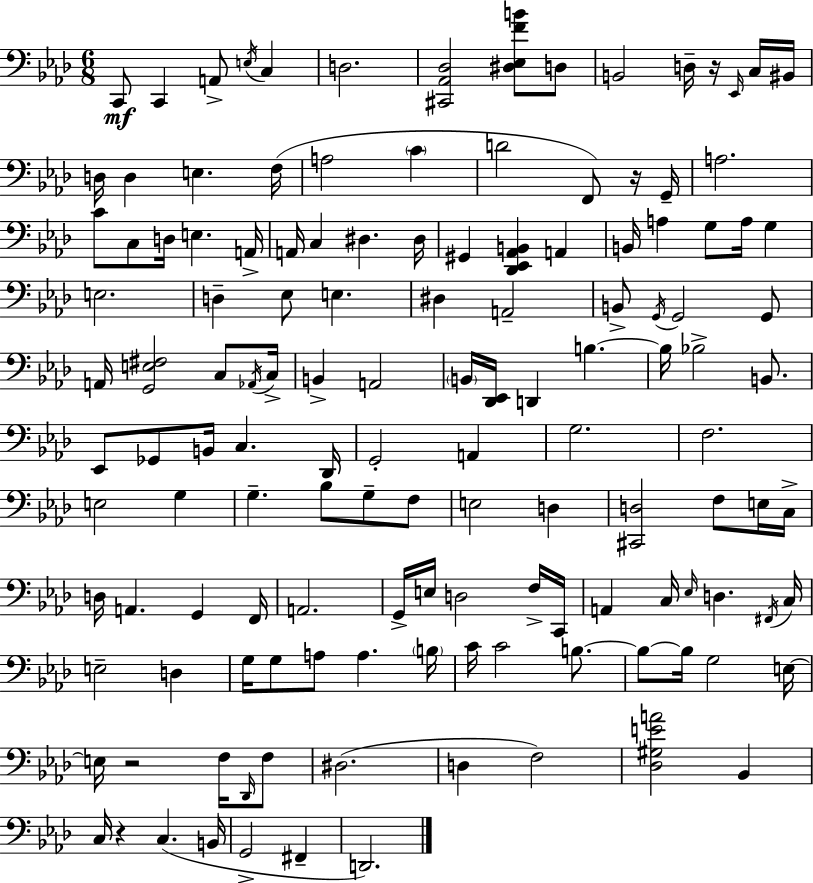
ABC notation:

X:1
T:
M:6/8
L:1/8
K:Ab clef=bass
!mf!C,, C,,2 !accent!=A,, {/=E,/2} C,2 | =D,6 | [^C,,A,,D,]4 [^D,E,F=B] =D, | =B,,4 !tenuto!=D,/2 z/2 {E,,/2} C,/2 ^B,,/2 |
=D,/2 =D,2 =E,3 (F,/2 | =A,4 C2 | =D4 F,,) z/2 !tenuto!G,,/2 | =A,6 |
C C, =D,/2 =E,3 !accent!=A,,/2 | =A,,/2 C,2 ^D,3 ^D,/2 | ^G,,2 [D,,E,,A,,=B,,]2 =A,,2 | =B,,/2 =A,2 G, =A,/2 G,2 |
=E,6 | !tenuto!=D,2 E, =E,3 | ^D,2 !tenuto!=A,,4 | !accent!=B,, {/G,,/2} G,,4 G,, |
=A,,/2 [G,,=E,^F,]4 C, {/_A,,/2} !accent!C,/2 | !accent!=B,,2 =A,,4 | =B,,/2 [D,,E,,]/2 =D,,2 =B,3- | =B,/2 !accent!_B,4 =B,,3/2 |
E,, _G,, =B,,/2 C,3 D,,/2 | .G,,4 =A,,2 | G,6 | F,6 |
=E,4 G,2 | !tenuto!G,3 B, !tenuto!G, F, | =E,4 =D,2 | [^C,,=D,]4 F, =E,/2 !accent!=C,/2 |
=D,/2 =A,,3 G,,2 F,,/2 | =A,,6 | !accent!G,,/2 =E,/2 =D,4 !accent!F,/2 C,,/2 | =A,,2 C,/2 {E,/2} =D,3 {/^F,,/2} C,/2 |
!tenuto!=E,4 =D,2 | G,/2 G, =A, =A,3 =B,/2 | C/2 C4 =B,3/2- | =B,- =B,/2 G,4 =E,/2- |
=E,/2 z4 F,/2 {D,,/2} F, | (^D,6 | =D,2 F,4) | [D,^G,=E=A]4 B,,2 |
C,/2 z2 (C,3 =B,,/2 | !accent!G,,4 !tenuto!^F,,2 | =D,,6) |]